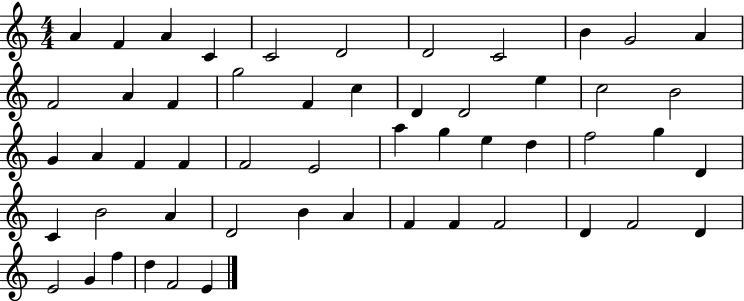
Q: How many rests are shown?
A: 0